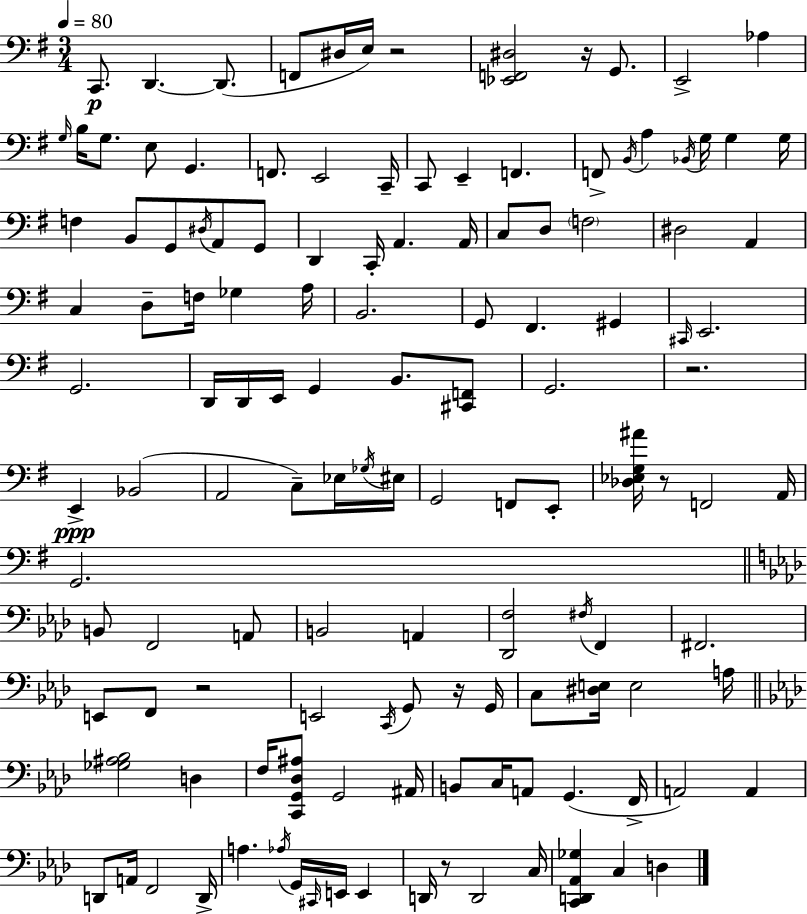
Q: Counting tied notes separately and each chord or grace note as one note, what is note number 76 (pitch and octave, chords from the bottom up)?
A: G2